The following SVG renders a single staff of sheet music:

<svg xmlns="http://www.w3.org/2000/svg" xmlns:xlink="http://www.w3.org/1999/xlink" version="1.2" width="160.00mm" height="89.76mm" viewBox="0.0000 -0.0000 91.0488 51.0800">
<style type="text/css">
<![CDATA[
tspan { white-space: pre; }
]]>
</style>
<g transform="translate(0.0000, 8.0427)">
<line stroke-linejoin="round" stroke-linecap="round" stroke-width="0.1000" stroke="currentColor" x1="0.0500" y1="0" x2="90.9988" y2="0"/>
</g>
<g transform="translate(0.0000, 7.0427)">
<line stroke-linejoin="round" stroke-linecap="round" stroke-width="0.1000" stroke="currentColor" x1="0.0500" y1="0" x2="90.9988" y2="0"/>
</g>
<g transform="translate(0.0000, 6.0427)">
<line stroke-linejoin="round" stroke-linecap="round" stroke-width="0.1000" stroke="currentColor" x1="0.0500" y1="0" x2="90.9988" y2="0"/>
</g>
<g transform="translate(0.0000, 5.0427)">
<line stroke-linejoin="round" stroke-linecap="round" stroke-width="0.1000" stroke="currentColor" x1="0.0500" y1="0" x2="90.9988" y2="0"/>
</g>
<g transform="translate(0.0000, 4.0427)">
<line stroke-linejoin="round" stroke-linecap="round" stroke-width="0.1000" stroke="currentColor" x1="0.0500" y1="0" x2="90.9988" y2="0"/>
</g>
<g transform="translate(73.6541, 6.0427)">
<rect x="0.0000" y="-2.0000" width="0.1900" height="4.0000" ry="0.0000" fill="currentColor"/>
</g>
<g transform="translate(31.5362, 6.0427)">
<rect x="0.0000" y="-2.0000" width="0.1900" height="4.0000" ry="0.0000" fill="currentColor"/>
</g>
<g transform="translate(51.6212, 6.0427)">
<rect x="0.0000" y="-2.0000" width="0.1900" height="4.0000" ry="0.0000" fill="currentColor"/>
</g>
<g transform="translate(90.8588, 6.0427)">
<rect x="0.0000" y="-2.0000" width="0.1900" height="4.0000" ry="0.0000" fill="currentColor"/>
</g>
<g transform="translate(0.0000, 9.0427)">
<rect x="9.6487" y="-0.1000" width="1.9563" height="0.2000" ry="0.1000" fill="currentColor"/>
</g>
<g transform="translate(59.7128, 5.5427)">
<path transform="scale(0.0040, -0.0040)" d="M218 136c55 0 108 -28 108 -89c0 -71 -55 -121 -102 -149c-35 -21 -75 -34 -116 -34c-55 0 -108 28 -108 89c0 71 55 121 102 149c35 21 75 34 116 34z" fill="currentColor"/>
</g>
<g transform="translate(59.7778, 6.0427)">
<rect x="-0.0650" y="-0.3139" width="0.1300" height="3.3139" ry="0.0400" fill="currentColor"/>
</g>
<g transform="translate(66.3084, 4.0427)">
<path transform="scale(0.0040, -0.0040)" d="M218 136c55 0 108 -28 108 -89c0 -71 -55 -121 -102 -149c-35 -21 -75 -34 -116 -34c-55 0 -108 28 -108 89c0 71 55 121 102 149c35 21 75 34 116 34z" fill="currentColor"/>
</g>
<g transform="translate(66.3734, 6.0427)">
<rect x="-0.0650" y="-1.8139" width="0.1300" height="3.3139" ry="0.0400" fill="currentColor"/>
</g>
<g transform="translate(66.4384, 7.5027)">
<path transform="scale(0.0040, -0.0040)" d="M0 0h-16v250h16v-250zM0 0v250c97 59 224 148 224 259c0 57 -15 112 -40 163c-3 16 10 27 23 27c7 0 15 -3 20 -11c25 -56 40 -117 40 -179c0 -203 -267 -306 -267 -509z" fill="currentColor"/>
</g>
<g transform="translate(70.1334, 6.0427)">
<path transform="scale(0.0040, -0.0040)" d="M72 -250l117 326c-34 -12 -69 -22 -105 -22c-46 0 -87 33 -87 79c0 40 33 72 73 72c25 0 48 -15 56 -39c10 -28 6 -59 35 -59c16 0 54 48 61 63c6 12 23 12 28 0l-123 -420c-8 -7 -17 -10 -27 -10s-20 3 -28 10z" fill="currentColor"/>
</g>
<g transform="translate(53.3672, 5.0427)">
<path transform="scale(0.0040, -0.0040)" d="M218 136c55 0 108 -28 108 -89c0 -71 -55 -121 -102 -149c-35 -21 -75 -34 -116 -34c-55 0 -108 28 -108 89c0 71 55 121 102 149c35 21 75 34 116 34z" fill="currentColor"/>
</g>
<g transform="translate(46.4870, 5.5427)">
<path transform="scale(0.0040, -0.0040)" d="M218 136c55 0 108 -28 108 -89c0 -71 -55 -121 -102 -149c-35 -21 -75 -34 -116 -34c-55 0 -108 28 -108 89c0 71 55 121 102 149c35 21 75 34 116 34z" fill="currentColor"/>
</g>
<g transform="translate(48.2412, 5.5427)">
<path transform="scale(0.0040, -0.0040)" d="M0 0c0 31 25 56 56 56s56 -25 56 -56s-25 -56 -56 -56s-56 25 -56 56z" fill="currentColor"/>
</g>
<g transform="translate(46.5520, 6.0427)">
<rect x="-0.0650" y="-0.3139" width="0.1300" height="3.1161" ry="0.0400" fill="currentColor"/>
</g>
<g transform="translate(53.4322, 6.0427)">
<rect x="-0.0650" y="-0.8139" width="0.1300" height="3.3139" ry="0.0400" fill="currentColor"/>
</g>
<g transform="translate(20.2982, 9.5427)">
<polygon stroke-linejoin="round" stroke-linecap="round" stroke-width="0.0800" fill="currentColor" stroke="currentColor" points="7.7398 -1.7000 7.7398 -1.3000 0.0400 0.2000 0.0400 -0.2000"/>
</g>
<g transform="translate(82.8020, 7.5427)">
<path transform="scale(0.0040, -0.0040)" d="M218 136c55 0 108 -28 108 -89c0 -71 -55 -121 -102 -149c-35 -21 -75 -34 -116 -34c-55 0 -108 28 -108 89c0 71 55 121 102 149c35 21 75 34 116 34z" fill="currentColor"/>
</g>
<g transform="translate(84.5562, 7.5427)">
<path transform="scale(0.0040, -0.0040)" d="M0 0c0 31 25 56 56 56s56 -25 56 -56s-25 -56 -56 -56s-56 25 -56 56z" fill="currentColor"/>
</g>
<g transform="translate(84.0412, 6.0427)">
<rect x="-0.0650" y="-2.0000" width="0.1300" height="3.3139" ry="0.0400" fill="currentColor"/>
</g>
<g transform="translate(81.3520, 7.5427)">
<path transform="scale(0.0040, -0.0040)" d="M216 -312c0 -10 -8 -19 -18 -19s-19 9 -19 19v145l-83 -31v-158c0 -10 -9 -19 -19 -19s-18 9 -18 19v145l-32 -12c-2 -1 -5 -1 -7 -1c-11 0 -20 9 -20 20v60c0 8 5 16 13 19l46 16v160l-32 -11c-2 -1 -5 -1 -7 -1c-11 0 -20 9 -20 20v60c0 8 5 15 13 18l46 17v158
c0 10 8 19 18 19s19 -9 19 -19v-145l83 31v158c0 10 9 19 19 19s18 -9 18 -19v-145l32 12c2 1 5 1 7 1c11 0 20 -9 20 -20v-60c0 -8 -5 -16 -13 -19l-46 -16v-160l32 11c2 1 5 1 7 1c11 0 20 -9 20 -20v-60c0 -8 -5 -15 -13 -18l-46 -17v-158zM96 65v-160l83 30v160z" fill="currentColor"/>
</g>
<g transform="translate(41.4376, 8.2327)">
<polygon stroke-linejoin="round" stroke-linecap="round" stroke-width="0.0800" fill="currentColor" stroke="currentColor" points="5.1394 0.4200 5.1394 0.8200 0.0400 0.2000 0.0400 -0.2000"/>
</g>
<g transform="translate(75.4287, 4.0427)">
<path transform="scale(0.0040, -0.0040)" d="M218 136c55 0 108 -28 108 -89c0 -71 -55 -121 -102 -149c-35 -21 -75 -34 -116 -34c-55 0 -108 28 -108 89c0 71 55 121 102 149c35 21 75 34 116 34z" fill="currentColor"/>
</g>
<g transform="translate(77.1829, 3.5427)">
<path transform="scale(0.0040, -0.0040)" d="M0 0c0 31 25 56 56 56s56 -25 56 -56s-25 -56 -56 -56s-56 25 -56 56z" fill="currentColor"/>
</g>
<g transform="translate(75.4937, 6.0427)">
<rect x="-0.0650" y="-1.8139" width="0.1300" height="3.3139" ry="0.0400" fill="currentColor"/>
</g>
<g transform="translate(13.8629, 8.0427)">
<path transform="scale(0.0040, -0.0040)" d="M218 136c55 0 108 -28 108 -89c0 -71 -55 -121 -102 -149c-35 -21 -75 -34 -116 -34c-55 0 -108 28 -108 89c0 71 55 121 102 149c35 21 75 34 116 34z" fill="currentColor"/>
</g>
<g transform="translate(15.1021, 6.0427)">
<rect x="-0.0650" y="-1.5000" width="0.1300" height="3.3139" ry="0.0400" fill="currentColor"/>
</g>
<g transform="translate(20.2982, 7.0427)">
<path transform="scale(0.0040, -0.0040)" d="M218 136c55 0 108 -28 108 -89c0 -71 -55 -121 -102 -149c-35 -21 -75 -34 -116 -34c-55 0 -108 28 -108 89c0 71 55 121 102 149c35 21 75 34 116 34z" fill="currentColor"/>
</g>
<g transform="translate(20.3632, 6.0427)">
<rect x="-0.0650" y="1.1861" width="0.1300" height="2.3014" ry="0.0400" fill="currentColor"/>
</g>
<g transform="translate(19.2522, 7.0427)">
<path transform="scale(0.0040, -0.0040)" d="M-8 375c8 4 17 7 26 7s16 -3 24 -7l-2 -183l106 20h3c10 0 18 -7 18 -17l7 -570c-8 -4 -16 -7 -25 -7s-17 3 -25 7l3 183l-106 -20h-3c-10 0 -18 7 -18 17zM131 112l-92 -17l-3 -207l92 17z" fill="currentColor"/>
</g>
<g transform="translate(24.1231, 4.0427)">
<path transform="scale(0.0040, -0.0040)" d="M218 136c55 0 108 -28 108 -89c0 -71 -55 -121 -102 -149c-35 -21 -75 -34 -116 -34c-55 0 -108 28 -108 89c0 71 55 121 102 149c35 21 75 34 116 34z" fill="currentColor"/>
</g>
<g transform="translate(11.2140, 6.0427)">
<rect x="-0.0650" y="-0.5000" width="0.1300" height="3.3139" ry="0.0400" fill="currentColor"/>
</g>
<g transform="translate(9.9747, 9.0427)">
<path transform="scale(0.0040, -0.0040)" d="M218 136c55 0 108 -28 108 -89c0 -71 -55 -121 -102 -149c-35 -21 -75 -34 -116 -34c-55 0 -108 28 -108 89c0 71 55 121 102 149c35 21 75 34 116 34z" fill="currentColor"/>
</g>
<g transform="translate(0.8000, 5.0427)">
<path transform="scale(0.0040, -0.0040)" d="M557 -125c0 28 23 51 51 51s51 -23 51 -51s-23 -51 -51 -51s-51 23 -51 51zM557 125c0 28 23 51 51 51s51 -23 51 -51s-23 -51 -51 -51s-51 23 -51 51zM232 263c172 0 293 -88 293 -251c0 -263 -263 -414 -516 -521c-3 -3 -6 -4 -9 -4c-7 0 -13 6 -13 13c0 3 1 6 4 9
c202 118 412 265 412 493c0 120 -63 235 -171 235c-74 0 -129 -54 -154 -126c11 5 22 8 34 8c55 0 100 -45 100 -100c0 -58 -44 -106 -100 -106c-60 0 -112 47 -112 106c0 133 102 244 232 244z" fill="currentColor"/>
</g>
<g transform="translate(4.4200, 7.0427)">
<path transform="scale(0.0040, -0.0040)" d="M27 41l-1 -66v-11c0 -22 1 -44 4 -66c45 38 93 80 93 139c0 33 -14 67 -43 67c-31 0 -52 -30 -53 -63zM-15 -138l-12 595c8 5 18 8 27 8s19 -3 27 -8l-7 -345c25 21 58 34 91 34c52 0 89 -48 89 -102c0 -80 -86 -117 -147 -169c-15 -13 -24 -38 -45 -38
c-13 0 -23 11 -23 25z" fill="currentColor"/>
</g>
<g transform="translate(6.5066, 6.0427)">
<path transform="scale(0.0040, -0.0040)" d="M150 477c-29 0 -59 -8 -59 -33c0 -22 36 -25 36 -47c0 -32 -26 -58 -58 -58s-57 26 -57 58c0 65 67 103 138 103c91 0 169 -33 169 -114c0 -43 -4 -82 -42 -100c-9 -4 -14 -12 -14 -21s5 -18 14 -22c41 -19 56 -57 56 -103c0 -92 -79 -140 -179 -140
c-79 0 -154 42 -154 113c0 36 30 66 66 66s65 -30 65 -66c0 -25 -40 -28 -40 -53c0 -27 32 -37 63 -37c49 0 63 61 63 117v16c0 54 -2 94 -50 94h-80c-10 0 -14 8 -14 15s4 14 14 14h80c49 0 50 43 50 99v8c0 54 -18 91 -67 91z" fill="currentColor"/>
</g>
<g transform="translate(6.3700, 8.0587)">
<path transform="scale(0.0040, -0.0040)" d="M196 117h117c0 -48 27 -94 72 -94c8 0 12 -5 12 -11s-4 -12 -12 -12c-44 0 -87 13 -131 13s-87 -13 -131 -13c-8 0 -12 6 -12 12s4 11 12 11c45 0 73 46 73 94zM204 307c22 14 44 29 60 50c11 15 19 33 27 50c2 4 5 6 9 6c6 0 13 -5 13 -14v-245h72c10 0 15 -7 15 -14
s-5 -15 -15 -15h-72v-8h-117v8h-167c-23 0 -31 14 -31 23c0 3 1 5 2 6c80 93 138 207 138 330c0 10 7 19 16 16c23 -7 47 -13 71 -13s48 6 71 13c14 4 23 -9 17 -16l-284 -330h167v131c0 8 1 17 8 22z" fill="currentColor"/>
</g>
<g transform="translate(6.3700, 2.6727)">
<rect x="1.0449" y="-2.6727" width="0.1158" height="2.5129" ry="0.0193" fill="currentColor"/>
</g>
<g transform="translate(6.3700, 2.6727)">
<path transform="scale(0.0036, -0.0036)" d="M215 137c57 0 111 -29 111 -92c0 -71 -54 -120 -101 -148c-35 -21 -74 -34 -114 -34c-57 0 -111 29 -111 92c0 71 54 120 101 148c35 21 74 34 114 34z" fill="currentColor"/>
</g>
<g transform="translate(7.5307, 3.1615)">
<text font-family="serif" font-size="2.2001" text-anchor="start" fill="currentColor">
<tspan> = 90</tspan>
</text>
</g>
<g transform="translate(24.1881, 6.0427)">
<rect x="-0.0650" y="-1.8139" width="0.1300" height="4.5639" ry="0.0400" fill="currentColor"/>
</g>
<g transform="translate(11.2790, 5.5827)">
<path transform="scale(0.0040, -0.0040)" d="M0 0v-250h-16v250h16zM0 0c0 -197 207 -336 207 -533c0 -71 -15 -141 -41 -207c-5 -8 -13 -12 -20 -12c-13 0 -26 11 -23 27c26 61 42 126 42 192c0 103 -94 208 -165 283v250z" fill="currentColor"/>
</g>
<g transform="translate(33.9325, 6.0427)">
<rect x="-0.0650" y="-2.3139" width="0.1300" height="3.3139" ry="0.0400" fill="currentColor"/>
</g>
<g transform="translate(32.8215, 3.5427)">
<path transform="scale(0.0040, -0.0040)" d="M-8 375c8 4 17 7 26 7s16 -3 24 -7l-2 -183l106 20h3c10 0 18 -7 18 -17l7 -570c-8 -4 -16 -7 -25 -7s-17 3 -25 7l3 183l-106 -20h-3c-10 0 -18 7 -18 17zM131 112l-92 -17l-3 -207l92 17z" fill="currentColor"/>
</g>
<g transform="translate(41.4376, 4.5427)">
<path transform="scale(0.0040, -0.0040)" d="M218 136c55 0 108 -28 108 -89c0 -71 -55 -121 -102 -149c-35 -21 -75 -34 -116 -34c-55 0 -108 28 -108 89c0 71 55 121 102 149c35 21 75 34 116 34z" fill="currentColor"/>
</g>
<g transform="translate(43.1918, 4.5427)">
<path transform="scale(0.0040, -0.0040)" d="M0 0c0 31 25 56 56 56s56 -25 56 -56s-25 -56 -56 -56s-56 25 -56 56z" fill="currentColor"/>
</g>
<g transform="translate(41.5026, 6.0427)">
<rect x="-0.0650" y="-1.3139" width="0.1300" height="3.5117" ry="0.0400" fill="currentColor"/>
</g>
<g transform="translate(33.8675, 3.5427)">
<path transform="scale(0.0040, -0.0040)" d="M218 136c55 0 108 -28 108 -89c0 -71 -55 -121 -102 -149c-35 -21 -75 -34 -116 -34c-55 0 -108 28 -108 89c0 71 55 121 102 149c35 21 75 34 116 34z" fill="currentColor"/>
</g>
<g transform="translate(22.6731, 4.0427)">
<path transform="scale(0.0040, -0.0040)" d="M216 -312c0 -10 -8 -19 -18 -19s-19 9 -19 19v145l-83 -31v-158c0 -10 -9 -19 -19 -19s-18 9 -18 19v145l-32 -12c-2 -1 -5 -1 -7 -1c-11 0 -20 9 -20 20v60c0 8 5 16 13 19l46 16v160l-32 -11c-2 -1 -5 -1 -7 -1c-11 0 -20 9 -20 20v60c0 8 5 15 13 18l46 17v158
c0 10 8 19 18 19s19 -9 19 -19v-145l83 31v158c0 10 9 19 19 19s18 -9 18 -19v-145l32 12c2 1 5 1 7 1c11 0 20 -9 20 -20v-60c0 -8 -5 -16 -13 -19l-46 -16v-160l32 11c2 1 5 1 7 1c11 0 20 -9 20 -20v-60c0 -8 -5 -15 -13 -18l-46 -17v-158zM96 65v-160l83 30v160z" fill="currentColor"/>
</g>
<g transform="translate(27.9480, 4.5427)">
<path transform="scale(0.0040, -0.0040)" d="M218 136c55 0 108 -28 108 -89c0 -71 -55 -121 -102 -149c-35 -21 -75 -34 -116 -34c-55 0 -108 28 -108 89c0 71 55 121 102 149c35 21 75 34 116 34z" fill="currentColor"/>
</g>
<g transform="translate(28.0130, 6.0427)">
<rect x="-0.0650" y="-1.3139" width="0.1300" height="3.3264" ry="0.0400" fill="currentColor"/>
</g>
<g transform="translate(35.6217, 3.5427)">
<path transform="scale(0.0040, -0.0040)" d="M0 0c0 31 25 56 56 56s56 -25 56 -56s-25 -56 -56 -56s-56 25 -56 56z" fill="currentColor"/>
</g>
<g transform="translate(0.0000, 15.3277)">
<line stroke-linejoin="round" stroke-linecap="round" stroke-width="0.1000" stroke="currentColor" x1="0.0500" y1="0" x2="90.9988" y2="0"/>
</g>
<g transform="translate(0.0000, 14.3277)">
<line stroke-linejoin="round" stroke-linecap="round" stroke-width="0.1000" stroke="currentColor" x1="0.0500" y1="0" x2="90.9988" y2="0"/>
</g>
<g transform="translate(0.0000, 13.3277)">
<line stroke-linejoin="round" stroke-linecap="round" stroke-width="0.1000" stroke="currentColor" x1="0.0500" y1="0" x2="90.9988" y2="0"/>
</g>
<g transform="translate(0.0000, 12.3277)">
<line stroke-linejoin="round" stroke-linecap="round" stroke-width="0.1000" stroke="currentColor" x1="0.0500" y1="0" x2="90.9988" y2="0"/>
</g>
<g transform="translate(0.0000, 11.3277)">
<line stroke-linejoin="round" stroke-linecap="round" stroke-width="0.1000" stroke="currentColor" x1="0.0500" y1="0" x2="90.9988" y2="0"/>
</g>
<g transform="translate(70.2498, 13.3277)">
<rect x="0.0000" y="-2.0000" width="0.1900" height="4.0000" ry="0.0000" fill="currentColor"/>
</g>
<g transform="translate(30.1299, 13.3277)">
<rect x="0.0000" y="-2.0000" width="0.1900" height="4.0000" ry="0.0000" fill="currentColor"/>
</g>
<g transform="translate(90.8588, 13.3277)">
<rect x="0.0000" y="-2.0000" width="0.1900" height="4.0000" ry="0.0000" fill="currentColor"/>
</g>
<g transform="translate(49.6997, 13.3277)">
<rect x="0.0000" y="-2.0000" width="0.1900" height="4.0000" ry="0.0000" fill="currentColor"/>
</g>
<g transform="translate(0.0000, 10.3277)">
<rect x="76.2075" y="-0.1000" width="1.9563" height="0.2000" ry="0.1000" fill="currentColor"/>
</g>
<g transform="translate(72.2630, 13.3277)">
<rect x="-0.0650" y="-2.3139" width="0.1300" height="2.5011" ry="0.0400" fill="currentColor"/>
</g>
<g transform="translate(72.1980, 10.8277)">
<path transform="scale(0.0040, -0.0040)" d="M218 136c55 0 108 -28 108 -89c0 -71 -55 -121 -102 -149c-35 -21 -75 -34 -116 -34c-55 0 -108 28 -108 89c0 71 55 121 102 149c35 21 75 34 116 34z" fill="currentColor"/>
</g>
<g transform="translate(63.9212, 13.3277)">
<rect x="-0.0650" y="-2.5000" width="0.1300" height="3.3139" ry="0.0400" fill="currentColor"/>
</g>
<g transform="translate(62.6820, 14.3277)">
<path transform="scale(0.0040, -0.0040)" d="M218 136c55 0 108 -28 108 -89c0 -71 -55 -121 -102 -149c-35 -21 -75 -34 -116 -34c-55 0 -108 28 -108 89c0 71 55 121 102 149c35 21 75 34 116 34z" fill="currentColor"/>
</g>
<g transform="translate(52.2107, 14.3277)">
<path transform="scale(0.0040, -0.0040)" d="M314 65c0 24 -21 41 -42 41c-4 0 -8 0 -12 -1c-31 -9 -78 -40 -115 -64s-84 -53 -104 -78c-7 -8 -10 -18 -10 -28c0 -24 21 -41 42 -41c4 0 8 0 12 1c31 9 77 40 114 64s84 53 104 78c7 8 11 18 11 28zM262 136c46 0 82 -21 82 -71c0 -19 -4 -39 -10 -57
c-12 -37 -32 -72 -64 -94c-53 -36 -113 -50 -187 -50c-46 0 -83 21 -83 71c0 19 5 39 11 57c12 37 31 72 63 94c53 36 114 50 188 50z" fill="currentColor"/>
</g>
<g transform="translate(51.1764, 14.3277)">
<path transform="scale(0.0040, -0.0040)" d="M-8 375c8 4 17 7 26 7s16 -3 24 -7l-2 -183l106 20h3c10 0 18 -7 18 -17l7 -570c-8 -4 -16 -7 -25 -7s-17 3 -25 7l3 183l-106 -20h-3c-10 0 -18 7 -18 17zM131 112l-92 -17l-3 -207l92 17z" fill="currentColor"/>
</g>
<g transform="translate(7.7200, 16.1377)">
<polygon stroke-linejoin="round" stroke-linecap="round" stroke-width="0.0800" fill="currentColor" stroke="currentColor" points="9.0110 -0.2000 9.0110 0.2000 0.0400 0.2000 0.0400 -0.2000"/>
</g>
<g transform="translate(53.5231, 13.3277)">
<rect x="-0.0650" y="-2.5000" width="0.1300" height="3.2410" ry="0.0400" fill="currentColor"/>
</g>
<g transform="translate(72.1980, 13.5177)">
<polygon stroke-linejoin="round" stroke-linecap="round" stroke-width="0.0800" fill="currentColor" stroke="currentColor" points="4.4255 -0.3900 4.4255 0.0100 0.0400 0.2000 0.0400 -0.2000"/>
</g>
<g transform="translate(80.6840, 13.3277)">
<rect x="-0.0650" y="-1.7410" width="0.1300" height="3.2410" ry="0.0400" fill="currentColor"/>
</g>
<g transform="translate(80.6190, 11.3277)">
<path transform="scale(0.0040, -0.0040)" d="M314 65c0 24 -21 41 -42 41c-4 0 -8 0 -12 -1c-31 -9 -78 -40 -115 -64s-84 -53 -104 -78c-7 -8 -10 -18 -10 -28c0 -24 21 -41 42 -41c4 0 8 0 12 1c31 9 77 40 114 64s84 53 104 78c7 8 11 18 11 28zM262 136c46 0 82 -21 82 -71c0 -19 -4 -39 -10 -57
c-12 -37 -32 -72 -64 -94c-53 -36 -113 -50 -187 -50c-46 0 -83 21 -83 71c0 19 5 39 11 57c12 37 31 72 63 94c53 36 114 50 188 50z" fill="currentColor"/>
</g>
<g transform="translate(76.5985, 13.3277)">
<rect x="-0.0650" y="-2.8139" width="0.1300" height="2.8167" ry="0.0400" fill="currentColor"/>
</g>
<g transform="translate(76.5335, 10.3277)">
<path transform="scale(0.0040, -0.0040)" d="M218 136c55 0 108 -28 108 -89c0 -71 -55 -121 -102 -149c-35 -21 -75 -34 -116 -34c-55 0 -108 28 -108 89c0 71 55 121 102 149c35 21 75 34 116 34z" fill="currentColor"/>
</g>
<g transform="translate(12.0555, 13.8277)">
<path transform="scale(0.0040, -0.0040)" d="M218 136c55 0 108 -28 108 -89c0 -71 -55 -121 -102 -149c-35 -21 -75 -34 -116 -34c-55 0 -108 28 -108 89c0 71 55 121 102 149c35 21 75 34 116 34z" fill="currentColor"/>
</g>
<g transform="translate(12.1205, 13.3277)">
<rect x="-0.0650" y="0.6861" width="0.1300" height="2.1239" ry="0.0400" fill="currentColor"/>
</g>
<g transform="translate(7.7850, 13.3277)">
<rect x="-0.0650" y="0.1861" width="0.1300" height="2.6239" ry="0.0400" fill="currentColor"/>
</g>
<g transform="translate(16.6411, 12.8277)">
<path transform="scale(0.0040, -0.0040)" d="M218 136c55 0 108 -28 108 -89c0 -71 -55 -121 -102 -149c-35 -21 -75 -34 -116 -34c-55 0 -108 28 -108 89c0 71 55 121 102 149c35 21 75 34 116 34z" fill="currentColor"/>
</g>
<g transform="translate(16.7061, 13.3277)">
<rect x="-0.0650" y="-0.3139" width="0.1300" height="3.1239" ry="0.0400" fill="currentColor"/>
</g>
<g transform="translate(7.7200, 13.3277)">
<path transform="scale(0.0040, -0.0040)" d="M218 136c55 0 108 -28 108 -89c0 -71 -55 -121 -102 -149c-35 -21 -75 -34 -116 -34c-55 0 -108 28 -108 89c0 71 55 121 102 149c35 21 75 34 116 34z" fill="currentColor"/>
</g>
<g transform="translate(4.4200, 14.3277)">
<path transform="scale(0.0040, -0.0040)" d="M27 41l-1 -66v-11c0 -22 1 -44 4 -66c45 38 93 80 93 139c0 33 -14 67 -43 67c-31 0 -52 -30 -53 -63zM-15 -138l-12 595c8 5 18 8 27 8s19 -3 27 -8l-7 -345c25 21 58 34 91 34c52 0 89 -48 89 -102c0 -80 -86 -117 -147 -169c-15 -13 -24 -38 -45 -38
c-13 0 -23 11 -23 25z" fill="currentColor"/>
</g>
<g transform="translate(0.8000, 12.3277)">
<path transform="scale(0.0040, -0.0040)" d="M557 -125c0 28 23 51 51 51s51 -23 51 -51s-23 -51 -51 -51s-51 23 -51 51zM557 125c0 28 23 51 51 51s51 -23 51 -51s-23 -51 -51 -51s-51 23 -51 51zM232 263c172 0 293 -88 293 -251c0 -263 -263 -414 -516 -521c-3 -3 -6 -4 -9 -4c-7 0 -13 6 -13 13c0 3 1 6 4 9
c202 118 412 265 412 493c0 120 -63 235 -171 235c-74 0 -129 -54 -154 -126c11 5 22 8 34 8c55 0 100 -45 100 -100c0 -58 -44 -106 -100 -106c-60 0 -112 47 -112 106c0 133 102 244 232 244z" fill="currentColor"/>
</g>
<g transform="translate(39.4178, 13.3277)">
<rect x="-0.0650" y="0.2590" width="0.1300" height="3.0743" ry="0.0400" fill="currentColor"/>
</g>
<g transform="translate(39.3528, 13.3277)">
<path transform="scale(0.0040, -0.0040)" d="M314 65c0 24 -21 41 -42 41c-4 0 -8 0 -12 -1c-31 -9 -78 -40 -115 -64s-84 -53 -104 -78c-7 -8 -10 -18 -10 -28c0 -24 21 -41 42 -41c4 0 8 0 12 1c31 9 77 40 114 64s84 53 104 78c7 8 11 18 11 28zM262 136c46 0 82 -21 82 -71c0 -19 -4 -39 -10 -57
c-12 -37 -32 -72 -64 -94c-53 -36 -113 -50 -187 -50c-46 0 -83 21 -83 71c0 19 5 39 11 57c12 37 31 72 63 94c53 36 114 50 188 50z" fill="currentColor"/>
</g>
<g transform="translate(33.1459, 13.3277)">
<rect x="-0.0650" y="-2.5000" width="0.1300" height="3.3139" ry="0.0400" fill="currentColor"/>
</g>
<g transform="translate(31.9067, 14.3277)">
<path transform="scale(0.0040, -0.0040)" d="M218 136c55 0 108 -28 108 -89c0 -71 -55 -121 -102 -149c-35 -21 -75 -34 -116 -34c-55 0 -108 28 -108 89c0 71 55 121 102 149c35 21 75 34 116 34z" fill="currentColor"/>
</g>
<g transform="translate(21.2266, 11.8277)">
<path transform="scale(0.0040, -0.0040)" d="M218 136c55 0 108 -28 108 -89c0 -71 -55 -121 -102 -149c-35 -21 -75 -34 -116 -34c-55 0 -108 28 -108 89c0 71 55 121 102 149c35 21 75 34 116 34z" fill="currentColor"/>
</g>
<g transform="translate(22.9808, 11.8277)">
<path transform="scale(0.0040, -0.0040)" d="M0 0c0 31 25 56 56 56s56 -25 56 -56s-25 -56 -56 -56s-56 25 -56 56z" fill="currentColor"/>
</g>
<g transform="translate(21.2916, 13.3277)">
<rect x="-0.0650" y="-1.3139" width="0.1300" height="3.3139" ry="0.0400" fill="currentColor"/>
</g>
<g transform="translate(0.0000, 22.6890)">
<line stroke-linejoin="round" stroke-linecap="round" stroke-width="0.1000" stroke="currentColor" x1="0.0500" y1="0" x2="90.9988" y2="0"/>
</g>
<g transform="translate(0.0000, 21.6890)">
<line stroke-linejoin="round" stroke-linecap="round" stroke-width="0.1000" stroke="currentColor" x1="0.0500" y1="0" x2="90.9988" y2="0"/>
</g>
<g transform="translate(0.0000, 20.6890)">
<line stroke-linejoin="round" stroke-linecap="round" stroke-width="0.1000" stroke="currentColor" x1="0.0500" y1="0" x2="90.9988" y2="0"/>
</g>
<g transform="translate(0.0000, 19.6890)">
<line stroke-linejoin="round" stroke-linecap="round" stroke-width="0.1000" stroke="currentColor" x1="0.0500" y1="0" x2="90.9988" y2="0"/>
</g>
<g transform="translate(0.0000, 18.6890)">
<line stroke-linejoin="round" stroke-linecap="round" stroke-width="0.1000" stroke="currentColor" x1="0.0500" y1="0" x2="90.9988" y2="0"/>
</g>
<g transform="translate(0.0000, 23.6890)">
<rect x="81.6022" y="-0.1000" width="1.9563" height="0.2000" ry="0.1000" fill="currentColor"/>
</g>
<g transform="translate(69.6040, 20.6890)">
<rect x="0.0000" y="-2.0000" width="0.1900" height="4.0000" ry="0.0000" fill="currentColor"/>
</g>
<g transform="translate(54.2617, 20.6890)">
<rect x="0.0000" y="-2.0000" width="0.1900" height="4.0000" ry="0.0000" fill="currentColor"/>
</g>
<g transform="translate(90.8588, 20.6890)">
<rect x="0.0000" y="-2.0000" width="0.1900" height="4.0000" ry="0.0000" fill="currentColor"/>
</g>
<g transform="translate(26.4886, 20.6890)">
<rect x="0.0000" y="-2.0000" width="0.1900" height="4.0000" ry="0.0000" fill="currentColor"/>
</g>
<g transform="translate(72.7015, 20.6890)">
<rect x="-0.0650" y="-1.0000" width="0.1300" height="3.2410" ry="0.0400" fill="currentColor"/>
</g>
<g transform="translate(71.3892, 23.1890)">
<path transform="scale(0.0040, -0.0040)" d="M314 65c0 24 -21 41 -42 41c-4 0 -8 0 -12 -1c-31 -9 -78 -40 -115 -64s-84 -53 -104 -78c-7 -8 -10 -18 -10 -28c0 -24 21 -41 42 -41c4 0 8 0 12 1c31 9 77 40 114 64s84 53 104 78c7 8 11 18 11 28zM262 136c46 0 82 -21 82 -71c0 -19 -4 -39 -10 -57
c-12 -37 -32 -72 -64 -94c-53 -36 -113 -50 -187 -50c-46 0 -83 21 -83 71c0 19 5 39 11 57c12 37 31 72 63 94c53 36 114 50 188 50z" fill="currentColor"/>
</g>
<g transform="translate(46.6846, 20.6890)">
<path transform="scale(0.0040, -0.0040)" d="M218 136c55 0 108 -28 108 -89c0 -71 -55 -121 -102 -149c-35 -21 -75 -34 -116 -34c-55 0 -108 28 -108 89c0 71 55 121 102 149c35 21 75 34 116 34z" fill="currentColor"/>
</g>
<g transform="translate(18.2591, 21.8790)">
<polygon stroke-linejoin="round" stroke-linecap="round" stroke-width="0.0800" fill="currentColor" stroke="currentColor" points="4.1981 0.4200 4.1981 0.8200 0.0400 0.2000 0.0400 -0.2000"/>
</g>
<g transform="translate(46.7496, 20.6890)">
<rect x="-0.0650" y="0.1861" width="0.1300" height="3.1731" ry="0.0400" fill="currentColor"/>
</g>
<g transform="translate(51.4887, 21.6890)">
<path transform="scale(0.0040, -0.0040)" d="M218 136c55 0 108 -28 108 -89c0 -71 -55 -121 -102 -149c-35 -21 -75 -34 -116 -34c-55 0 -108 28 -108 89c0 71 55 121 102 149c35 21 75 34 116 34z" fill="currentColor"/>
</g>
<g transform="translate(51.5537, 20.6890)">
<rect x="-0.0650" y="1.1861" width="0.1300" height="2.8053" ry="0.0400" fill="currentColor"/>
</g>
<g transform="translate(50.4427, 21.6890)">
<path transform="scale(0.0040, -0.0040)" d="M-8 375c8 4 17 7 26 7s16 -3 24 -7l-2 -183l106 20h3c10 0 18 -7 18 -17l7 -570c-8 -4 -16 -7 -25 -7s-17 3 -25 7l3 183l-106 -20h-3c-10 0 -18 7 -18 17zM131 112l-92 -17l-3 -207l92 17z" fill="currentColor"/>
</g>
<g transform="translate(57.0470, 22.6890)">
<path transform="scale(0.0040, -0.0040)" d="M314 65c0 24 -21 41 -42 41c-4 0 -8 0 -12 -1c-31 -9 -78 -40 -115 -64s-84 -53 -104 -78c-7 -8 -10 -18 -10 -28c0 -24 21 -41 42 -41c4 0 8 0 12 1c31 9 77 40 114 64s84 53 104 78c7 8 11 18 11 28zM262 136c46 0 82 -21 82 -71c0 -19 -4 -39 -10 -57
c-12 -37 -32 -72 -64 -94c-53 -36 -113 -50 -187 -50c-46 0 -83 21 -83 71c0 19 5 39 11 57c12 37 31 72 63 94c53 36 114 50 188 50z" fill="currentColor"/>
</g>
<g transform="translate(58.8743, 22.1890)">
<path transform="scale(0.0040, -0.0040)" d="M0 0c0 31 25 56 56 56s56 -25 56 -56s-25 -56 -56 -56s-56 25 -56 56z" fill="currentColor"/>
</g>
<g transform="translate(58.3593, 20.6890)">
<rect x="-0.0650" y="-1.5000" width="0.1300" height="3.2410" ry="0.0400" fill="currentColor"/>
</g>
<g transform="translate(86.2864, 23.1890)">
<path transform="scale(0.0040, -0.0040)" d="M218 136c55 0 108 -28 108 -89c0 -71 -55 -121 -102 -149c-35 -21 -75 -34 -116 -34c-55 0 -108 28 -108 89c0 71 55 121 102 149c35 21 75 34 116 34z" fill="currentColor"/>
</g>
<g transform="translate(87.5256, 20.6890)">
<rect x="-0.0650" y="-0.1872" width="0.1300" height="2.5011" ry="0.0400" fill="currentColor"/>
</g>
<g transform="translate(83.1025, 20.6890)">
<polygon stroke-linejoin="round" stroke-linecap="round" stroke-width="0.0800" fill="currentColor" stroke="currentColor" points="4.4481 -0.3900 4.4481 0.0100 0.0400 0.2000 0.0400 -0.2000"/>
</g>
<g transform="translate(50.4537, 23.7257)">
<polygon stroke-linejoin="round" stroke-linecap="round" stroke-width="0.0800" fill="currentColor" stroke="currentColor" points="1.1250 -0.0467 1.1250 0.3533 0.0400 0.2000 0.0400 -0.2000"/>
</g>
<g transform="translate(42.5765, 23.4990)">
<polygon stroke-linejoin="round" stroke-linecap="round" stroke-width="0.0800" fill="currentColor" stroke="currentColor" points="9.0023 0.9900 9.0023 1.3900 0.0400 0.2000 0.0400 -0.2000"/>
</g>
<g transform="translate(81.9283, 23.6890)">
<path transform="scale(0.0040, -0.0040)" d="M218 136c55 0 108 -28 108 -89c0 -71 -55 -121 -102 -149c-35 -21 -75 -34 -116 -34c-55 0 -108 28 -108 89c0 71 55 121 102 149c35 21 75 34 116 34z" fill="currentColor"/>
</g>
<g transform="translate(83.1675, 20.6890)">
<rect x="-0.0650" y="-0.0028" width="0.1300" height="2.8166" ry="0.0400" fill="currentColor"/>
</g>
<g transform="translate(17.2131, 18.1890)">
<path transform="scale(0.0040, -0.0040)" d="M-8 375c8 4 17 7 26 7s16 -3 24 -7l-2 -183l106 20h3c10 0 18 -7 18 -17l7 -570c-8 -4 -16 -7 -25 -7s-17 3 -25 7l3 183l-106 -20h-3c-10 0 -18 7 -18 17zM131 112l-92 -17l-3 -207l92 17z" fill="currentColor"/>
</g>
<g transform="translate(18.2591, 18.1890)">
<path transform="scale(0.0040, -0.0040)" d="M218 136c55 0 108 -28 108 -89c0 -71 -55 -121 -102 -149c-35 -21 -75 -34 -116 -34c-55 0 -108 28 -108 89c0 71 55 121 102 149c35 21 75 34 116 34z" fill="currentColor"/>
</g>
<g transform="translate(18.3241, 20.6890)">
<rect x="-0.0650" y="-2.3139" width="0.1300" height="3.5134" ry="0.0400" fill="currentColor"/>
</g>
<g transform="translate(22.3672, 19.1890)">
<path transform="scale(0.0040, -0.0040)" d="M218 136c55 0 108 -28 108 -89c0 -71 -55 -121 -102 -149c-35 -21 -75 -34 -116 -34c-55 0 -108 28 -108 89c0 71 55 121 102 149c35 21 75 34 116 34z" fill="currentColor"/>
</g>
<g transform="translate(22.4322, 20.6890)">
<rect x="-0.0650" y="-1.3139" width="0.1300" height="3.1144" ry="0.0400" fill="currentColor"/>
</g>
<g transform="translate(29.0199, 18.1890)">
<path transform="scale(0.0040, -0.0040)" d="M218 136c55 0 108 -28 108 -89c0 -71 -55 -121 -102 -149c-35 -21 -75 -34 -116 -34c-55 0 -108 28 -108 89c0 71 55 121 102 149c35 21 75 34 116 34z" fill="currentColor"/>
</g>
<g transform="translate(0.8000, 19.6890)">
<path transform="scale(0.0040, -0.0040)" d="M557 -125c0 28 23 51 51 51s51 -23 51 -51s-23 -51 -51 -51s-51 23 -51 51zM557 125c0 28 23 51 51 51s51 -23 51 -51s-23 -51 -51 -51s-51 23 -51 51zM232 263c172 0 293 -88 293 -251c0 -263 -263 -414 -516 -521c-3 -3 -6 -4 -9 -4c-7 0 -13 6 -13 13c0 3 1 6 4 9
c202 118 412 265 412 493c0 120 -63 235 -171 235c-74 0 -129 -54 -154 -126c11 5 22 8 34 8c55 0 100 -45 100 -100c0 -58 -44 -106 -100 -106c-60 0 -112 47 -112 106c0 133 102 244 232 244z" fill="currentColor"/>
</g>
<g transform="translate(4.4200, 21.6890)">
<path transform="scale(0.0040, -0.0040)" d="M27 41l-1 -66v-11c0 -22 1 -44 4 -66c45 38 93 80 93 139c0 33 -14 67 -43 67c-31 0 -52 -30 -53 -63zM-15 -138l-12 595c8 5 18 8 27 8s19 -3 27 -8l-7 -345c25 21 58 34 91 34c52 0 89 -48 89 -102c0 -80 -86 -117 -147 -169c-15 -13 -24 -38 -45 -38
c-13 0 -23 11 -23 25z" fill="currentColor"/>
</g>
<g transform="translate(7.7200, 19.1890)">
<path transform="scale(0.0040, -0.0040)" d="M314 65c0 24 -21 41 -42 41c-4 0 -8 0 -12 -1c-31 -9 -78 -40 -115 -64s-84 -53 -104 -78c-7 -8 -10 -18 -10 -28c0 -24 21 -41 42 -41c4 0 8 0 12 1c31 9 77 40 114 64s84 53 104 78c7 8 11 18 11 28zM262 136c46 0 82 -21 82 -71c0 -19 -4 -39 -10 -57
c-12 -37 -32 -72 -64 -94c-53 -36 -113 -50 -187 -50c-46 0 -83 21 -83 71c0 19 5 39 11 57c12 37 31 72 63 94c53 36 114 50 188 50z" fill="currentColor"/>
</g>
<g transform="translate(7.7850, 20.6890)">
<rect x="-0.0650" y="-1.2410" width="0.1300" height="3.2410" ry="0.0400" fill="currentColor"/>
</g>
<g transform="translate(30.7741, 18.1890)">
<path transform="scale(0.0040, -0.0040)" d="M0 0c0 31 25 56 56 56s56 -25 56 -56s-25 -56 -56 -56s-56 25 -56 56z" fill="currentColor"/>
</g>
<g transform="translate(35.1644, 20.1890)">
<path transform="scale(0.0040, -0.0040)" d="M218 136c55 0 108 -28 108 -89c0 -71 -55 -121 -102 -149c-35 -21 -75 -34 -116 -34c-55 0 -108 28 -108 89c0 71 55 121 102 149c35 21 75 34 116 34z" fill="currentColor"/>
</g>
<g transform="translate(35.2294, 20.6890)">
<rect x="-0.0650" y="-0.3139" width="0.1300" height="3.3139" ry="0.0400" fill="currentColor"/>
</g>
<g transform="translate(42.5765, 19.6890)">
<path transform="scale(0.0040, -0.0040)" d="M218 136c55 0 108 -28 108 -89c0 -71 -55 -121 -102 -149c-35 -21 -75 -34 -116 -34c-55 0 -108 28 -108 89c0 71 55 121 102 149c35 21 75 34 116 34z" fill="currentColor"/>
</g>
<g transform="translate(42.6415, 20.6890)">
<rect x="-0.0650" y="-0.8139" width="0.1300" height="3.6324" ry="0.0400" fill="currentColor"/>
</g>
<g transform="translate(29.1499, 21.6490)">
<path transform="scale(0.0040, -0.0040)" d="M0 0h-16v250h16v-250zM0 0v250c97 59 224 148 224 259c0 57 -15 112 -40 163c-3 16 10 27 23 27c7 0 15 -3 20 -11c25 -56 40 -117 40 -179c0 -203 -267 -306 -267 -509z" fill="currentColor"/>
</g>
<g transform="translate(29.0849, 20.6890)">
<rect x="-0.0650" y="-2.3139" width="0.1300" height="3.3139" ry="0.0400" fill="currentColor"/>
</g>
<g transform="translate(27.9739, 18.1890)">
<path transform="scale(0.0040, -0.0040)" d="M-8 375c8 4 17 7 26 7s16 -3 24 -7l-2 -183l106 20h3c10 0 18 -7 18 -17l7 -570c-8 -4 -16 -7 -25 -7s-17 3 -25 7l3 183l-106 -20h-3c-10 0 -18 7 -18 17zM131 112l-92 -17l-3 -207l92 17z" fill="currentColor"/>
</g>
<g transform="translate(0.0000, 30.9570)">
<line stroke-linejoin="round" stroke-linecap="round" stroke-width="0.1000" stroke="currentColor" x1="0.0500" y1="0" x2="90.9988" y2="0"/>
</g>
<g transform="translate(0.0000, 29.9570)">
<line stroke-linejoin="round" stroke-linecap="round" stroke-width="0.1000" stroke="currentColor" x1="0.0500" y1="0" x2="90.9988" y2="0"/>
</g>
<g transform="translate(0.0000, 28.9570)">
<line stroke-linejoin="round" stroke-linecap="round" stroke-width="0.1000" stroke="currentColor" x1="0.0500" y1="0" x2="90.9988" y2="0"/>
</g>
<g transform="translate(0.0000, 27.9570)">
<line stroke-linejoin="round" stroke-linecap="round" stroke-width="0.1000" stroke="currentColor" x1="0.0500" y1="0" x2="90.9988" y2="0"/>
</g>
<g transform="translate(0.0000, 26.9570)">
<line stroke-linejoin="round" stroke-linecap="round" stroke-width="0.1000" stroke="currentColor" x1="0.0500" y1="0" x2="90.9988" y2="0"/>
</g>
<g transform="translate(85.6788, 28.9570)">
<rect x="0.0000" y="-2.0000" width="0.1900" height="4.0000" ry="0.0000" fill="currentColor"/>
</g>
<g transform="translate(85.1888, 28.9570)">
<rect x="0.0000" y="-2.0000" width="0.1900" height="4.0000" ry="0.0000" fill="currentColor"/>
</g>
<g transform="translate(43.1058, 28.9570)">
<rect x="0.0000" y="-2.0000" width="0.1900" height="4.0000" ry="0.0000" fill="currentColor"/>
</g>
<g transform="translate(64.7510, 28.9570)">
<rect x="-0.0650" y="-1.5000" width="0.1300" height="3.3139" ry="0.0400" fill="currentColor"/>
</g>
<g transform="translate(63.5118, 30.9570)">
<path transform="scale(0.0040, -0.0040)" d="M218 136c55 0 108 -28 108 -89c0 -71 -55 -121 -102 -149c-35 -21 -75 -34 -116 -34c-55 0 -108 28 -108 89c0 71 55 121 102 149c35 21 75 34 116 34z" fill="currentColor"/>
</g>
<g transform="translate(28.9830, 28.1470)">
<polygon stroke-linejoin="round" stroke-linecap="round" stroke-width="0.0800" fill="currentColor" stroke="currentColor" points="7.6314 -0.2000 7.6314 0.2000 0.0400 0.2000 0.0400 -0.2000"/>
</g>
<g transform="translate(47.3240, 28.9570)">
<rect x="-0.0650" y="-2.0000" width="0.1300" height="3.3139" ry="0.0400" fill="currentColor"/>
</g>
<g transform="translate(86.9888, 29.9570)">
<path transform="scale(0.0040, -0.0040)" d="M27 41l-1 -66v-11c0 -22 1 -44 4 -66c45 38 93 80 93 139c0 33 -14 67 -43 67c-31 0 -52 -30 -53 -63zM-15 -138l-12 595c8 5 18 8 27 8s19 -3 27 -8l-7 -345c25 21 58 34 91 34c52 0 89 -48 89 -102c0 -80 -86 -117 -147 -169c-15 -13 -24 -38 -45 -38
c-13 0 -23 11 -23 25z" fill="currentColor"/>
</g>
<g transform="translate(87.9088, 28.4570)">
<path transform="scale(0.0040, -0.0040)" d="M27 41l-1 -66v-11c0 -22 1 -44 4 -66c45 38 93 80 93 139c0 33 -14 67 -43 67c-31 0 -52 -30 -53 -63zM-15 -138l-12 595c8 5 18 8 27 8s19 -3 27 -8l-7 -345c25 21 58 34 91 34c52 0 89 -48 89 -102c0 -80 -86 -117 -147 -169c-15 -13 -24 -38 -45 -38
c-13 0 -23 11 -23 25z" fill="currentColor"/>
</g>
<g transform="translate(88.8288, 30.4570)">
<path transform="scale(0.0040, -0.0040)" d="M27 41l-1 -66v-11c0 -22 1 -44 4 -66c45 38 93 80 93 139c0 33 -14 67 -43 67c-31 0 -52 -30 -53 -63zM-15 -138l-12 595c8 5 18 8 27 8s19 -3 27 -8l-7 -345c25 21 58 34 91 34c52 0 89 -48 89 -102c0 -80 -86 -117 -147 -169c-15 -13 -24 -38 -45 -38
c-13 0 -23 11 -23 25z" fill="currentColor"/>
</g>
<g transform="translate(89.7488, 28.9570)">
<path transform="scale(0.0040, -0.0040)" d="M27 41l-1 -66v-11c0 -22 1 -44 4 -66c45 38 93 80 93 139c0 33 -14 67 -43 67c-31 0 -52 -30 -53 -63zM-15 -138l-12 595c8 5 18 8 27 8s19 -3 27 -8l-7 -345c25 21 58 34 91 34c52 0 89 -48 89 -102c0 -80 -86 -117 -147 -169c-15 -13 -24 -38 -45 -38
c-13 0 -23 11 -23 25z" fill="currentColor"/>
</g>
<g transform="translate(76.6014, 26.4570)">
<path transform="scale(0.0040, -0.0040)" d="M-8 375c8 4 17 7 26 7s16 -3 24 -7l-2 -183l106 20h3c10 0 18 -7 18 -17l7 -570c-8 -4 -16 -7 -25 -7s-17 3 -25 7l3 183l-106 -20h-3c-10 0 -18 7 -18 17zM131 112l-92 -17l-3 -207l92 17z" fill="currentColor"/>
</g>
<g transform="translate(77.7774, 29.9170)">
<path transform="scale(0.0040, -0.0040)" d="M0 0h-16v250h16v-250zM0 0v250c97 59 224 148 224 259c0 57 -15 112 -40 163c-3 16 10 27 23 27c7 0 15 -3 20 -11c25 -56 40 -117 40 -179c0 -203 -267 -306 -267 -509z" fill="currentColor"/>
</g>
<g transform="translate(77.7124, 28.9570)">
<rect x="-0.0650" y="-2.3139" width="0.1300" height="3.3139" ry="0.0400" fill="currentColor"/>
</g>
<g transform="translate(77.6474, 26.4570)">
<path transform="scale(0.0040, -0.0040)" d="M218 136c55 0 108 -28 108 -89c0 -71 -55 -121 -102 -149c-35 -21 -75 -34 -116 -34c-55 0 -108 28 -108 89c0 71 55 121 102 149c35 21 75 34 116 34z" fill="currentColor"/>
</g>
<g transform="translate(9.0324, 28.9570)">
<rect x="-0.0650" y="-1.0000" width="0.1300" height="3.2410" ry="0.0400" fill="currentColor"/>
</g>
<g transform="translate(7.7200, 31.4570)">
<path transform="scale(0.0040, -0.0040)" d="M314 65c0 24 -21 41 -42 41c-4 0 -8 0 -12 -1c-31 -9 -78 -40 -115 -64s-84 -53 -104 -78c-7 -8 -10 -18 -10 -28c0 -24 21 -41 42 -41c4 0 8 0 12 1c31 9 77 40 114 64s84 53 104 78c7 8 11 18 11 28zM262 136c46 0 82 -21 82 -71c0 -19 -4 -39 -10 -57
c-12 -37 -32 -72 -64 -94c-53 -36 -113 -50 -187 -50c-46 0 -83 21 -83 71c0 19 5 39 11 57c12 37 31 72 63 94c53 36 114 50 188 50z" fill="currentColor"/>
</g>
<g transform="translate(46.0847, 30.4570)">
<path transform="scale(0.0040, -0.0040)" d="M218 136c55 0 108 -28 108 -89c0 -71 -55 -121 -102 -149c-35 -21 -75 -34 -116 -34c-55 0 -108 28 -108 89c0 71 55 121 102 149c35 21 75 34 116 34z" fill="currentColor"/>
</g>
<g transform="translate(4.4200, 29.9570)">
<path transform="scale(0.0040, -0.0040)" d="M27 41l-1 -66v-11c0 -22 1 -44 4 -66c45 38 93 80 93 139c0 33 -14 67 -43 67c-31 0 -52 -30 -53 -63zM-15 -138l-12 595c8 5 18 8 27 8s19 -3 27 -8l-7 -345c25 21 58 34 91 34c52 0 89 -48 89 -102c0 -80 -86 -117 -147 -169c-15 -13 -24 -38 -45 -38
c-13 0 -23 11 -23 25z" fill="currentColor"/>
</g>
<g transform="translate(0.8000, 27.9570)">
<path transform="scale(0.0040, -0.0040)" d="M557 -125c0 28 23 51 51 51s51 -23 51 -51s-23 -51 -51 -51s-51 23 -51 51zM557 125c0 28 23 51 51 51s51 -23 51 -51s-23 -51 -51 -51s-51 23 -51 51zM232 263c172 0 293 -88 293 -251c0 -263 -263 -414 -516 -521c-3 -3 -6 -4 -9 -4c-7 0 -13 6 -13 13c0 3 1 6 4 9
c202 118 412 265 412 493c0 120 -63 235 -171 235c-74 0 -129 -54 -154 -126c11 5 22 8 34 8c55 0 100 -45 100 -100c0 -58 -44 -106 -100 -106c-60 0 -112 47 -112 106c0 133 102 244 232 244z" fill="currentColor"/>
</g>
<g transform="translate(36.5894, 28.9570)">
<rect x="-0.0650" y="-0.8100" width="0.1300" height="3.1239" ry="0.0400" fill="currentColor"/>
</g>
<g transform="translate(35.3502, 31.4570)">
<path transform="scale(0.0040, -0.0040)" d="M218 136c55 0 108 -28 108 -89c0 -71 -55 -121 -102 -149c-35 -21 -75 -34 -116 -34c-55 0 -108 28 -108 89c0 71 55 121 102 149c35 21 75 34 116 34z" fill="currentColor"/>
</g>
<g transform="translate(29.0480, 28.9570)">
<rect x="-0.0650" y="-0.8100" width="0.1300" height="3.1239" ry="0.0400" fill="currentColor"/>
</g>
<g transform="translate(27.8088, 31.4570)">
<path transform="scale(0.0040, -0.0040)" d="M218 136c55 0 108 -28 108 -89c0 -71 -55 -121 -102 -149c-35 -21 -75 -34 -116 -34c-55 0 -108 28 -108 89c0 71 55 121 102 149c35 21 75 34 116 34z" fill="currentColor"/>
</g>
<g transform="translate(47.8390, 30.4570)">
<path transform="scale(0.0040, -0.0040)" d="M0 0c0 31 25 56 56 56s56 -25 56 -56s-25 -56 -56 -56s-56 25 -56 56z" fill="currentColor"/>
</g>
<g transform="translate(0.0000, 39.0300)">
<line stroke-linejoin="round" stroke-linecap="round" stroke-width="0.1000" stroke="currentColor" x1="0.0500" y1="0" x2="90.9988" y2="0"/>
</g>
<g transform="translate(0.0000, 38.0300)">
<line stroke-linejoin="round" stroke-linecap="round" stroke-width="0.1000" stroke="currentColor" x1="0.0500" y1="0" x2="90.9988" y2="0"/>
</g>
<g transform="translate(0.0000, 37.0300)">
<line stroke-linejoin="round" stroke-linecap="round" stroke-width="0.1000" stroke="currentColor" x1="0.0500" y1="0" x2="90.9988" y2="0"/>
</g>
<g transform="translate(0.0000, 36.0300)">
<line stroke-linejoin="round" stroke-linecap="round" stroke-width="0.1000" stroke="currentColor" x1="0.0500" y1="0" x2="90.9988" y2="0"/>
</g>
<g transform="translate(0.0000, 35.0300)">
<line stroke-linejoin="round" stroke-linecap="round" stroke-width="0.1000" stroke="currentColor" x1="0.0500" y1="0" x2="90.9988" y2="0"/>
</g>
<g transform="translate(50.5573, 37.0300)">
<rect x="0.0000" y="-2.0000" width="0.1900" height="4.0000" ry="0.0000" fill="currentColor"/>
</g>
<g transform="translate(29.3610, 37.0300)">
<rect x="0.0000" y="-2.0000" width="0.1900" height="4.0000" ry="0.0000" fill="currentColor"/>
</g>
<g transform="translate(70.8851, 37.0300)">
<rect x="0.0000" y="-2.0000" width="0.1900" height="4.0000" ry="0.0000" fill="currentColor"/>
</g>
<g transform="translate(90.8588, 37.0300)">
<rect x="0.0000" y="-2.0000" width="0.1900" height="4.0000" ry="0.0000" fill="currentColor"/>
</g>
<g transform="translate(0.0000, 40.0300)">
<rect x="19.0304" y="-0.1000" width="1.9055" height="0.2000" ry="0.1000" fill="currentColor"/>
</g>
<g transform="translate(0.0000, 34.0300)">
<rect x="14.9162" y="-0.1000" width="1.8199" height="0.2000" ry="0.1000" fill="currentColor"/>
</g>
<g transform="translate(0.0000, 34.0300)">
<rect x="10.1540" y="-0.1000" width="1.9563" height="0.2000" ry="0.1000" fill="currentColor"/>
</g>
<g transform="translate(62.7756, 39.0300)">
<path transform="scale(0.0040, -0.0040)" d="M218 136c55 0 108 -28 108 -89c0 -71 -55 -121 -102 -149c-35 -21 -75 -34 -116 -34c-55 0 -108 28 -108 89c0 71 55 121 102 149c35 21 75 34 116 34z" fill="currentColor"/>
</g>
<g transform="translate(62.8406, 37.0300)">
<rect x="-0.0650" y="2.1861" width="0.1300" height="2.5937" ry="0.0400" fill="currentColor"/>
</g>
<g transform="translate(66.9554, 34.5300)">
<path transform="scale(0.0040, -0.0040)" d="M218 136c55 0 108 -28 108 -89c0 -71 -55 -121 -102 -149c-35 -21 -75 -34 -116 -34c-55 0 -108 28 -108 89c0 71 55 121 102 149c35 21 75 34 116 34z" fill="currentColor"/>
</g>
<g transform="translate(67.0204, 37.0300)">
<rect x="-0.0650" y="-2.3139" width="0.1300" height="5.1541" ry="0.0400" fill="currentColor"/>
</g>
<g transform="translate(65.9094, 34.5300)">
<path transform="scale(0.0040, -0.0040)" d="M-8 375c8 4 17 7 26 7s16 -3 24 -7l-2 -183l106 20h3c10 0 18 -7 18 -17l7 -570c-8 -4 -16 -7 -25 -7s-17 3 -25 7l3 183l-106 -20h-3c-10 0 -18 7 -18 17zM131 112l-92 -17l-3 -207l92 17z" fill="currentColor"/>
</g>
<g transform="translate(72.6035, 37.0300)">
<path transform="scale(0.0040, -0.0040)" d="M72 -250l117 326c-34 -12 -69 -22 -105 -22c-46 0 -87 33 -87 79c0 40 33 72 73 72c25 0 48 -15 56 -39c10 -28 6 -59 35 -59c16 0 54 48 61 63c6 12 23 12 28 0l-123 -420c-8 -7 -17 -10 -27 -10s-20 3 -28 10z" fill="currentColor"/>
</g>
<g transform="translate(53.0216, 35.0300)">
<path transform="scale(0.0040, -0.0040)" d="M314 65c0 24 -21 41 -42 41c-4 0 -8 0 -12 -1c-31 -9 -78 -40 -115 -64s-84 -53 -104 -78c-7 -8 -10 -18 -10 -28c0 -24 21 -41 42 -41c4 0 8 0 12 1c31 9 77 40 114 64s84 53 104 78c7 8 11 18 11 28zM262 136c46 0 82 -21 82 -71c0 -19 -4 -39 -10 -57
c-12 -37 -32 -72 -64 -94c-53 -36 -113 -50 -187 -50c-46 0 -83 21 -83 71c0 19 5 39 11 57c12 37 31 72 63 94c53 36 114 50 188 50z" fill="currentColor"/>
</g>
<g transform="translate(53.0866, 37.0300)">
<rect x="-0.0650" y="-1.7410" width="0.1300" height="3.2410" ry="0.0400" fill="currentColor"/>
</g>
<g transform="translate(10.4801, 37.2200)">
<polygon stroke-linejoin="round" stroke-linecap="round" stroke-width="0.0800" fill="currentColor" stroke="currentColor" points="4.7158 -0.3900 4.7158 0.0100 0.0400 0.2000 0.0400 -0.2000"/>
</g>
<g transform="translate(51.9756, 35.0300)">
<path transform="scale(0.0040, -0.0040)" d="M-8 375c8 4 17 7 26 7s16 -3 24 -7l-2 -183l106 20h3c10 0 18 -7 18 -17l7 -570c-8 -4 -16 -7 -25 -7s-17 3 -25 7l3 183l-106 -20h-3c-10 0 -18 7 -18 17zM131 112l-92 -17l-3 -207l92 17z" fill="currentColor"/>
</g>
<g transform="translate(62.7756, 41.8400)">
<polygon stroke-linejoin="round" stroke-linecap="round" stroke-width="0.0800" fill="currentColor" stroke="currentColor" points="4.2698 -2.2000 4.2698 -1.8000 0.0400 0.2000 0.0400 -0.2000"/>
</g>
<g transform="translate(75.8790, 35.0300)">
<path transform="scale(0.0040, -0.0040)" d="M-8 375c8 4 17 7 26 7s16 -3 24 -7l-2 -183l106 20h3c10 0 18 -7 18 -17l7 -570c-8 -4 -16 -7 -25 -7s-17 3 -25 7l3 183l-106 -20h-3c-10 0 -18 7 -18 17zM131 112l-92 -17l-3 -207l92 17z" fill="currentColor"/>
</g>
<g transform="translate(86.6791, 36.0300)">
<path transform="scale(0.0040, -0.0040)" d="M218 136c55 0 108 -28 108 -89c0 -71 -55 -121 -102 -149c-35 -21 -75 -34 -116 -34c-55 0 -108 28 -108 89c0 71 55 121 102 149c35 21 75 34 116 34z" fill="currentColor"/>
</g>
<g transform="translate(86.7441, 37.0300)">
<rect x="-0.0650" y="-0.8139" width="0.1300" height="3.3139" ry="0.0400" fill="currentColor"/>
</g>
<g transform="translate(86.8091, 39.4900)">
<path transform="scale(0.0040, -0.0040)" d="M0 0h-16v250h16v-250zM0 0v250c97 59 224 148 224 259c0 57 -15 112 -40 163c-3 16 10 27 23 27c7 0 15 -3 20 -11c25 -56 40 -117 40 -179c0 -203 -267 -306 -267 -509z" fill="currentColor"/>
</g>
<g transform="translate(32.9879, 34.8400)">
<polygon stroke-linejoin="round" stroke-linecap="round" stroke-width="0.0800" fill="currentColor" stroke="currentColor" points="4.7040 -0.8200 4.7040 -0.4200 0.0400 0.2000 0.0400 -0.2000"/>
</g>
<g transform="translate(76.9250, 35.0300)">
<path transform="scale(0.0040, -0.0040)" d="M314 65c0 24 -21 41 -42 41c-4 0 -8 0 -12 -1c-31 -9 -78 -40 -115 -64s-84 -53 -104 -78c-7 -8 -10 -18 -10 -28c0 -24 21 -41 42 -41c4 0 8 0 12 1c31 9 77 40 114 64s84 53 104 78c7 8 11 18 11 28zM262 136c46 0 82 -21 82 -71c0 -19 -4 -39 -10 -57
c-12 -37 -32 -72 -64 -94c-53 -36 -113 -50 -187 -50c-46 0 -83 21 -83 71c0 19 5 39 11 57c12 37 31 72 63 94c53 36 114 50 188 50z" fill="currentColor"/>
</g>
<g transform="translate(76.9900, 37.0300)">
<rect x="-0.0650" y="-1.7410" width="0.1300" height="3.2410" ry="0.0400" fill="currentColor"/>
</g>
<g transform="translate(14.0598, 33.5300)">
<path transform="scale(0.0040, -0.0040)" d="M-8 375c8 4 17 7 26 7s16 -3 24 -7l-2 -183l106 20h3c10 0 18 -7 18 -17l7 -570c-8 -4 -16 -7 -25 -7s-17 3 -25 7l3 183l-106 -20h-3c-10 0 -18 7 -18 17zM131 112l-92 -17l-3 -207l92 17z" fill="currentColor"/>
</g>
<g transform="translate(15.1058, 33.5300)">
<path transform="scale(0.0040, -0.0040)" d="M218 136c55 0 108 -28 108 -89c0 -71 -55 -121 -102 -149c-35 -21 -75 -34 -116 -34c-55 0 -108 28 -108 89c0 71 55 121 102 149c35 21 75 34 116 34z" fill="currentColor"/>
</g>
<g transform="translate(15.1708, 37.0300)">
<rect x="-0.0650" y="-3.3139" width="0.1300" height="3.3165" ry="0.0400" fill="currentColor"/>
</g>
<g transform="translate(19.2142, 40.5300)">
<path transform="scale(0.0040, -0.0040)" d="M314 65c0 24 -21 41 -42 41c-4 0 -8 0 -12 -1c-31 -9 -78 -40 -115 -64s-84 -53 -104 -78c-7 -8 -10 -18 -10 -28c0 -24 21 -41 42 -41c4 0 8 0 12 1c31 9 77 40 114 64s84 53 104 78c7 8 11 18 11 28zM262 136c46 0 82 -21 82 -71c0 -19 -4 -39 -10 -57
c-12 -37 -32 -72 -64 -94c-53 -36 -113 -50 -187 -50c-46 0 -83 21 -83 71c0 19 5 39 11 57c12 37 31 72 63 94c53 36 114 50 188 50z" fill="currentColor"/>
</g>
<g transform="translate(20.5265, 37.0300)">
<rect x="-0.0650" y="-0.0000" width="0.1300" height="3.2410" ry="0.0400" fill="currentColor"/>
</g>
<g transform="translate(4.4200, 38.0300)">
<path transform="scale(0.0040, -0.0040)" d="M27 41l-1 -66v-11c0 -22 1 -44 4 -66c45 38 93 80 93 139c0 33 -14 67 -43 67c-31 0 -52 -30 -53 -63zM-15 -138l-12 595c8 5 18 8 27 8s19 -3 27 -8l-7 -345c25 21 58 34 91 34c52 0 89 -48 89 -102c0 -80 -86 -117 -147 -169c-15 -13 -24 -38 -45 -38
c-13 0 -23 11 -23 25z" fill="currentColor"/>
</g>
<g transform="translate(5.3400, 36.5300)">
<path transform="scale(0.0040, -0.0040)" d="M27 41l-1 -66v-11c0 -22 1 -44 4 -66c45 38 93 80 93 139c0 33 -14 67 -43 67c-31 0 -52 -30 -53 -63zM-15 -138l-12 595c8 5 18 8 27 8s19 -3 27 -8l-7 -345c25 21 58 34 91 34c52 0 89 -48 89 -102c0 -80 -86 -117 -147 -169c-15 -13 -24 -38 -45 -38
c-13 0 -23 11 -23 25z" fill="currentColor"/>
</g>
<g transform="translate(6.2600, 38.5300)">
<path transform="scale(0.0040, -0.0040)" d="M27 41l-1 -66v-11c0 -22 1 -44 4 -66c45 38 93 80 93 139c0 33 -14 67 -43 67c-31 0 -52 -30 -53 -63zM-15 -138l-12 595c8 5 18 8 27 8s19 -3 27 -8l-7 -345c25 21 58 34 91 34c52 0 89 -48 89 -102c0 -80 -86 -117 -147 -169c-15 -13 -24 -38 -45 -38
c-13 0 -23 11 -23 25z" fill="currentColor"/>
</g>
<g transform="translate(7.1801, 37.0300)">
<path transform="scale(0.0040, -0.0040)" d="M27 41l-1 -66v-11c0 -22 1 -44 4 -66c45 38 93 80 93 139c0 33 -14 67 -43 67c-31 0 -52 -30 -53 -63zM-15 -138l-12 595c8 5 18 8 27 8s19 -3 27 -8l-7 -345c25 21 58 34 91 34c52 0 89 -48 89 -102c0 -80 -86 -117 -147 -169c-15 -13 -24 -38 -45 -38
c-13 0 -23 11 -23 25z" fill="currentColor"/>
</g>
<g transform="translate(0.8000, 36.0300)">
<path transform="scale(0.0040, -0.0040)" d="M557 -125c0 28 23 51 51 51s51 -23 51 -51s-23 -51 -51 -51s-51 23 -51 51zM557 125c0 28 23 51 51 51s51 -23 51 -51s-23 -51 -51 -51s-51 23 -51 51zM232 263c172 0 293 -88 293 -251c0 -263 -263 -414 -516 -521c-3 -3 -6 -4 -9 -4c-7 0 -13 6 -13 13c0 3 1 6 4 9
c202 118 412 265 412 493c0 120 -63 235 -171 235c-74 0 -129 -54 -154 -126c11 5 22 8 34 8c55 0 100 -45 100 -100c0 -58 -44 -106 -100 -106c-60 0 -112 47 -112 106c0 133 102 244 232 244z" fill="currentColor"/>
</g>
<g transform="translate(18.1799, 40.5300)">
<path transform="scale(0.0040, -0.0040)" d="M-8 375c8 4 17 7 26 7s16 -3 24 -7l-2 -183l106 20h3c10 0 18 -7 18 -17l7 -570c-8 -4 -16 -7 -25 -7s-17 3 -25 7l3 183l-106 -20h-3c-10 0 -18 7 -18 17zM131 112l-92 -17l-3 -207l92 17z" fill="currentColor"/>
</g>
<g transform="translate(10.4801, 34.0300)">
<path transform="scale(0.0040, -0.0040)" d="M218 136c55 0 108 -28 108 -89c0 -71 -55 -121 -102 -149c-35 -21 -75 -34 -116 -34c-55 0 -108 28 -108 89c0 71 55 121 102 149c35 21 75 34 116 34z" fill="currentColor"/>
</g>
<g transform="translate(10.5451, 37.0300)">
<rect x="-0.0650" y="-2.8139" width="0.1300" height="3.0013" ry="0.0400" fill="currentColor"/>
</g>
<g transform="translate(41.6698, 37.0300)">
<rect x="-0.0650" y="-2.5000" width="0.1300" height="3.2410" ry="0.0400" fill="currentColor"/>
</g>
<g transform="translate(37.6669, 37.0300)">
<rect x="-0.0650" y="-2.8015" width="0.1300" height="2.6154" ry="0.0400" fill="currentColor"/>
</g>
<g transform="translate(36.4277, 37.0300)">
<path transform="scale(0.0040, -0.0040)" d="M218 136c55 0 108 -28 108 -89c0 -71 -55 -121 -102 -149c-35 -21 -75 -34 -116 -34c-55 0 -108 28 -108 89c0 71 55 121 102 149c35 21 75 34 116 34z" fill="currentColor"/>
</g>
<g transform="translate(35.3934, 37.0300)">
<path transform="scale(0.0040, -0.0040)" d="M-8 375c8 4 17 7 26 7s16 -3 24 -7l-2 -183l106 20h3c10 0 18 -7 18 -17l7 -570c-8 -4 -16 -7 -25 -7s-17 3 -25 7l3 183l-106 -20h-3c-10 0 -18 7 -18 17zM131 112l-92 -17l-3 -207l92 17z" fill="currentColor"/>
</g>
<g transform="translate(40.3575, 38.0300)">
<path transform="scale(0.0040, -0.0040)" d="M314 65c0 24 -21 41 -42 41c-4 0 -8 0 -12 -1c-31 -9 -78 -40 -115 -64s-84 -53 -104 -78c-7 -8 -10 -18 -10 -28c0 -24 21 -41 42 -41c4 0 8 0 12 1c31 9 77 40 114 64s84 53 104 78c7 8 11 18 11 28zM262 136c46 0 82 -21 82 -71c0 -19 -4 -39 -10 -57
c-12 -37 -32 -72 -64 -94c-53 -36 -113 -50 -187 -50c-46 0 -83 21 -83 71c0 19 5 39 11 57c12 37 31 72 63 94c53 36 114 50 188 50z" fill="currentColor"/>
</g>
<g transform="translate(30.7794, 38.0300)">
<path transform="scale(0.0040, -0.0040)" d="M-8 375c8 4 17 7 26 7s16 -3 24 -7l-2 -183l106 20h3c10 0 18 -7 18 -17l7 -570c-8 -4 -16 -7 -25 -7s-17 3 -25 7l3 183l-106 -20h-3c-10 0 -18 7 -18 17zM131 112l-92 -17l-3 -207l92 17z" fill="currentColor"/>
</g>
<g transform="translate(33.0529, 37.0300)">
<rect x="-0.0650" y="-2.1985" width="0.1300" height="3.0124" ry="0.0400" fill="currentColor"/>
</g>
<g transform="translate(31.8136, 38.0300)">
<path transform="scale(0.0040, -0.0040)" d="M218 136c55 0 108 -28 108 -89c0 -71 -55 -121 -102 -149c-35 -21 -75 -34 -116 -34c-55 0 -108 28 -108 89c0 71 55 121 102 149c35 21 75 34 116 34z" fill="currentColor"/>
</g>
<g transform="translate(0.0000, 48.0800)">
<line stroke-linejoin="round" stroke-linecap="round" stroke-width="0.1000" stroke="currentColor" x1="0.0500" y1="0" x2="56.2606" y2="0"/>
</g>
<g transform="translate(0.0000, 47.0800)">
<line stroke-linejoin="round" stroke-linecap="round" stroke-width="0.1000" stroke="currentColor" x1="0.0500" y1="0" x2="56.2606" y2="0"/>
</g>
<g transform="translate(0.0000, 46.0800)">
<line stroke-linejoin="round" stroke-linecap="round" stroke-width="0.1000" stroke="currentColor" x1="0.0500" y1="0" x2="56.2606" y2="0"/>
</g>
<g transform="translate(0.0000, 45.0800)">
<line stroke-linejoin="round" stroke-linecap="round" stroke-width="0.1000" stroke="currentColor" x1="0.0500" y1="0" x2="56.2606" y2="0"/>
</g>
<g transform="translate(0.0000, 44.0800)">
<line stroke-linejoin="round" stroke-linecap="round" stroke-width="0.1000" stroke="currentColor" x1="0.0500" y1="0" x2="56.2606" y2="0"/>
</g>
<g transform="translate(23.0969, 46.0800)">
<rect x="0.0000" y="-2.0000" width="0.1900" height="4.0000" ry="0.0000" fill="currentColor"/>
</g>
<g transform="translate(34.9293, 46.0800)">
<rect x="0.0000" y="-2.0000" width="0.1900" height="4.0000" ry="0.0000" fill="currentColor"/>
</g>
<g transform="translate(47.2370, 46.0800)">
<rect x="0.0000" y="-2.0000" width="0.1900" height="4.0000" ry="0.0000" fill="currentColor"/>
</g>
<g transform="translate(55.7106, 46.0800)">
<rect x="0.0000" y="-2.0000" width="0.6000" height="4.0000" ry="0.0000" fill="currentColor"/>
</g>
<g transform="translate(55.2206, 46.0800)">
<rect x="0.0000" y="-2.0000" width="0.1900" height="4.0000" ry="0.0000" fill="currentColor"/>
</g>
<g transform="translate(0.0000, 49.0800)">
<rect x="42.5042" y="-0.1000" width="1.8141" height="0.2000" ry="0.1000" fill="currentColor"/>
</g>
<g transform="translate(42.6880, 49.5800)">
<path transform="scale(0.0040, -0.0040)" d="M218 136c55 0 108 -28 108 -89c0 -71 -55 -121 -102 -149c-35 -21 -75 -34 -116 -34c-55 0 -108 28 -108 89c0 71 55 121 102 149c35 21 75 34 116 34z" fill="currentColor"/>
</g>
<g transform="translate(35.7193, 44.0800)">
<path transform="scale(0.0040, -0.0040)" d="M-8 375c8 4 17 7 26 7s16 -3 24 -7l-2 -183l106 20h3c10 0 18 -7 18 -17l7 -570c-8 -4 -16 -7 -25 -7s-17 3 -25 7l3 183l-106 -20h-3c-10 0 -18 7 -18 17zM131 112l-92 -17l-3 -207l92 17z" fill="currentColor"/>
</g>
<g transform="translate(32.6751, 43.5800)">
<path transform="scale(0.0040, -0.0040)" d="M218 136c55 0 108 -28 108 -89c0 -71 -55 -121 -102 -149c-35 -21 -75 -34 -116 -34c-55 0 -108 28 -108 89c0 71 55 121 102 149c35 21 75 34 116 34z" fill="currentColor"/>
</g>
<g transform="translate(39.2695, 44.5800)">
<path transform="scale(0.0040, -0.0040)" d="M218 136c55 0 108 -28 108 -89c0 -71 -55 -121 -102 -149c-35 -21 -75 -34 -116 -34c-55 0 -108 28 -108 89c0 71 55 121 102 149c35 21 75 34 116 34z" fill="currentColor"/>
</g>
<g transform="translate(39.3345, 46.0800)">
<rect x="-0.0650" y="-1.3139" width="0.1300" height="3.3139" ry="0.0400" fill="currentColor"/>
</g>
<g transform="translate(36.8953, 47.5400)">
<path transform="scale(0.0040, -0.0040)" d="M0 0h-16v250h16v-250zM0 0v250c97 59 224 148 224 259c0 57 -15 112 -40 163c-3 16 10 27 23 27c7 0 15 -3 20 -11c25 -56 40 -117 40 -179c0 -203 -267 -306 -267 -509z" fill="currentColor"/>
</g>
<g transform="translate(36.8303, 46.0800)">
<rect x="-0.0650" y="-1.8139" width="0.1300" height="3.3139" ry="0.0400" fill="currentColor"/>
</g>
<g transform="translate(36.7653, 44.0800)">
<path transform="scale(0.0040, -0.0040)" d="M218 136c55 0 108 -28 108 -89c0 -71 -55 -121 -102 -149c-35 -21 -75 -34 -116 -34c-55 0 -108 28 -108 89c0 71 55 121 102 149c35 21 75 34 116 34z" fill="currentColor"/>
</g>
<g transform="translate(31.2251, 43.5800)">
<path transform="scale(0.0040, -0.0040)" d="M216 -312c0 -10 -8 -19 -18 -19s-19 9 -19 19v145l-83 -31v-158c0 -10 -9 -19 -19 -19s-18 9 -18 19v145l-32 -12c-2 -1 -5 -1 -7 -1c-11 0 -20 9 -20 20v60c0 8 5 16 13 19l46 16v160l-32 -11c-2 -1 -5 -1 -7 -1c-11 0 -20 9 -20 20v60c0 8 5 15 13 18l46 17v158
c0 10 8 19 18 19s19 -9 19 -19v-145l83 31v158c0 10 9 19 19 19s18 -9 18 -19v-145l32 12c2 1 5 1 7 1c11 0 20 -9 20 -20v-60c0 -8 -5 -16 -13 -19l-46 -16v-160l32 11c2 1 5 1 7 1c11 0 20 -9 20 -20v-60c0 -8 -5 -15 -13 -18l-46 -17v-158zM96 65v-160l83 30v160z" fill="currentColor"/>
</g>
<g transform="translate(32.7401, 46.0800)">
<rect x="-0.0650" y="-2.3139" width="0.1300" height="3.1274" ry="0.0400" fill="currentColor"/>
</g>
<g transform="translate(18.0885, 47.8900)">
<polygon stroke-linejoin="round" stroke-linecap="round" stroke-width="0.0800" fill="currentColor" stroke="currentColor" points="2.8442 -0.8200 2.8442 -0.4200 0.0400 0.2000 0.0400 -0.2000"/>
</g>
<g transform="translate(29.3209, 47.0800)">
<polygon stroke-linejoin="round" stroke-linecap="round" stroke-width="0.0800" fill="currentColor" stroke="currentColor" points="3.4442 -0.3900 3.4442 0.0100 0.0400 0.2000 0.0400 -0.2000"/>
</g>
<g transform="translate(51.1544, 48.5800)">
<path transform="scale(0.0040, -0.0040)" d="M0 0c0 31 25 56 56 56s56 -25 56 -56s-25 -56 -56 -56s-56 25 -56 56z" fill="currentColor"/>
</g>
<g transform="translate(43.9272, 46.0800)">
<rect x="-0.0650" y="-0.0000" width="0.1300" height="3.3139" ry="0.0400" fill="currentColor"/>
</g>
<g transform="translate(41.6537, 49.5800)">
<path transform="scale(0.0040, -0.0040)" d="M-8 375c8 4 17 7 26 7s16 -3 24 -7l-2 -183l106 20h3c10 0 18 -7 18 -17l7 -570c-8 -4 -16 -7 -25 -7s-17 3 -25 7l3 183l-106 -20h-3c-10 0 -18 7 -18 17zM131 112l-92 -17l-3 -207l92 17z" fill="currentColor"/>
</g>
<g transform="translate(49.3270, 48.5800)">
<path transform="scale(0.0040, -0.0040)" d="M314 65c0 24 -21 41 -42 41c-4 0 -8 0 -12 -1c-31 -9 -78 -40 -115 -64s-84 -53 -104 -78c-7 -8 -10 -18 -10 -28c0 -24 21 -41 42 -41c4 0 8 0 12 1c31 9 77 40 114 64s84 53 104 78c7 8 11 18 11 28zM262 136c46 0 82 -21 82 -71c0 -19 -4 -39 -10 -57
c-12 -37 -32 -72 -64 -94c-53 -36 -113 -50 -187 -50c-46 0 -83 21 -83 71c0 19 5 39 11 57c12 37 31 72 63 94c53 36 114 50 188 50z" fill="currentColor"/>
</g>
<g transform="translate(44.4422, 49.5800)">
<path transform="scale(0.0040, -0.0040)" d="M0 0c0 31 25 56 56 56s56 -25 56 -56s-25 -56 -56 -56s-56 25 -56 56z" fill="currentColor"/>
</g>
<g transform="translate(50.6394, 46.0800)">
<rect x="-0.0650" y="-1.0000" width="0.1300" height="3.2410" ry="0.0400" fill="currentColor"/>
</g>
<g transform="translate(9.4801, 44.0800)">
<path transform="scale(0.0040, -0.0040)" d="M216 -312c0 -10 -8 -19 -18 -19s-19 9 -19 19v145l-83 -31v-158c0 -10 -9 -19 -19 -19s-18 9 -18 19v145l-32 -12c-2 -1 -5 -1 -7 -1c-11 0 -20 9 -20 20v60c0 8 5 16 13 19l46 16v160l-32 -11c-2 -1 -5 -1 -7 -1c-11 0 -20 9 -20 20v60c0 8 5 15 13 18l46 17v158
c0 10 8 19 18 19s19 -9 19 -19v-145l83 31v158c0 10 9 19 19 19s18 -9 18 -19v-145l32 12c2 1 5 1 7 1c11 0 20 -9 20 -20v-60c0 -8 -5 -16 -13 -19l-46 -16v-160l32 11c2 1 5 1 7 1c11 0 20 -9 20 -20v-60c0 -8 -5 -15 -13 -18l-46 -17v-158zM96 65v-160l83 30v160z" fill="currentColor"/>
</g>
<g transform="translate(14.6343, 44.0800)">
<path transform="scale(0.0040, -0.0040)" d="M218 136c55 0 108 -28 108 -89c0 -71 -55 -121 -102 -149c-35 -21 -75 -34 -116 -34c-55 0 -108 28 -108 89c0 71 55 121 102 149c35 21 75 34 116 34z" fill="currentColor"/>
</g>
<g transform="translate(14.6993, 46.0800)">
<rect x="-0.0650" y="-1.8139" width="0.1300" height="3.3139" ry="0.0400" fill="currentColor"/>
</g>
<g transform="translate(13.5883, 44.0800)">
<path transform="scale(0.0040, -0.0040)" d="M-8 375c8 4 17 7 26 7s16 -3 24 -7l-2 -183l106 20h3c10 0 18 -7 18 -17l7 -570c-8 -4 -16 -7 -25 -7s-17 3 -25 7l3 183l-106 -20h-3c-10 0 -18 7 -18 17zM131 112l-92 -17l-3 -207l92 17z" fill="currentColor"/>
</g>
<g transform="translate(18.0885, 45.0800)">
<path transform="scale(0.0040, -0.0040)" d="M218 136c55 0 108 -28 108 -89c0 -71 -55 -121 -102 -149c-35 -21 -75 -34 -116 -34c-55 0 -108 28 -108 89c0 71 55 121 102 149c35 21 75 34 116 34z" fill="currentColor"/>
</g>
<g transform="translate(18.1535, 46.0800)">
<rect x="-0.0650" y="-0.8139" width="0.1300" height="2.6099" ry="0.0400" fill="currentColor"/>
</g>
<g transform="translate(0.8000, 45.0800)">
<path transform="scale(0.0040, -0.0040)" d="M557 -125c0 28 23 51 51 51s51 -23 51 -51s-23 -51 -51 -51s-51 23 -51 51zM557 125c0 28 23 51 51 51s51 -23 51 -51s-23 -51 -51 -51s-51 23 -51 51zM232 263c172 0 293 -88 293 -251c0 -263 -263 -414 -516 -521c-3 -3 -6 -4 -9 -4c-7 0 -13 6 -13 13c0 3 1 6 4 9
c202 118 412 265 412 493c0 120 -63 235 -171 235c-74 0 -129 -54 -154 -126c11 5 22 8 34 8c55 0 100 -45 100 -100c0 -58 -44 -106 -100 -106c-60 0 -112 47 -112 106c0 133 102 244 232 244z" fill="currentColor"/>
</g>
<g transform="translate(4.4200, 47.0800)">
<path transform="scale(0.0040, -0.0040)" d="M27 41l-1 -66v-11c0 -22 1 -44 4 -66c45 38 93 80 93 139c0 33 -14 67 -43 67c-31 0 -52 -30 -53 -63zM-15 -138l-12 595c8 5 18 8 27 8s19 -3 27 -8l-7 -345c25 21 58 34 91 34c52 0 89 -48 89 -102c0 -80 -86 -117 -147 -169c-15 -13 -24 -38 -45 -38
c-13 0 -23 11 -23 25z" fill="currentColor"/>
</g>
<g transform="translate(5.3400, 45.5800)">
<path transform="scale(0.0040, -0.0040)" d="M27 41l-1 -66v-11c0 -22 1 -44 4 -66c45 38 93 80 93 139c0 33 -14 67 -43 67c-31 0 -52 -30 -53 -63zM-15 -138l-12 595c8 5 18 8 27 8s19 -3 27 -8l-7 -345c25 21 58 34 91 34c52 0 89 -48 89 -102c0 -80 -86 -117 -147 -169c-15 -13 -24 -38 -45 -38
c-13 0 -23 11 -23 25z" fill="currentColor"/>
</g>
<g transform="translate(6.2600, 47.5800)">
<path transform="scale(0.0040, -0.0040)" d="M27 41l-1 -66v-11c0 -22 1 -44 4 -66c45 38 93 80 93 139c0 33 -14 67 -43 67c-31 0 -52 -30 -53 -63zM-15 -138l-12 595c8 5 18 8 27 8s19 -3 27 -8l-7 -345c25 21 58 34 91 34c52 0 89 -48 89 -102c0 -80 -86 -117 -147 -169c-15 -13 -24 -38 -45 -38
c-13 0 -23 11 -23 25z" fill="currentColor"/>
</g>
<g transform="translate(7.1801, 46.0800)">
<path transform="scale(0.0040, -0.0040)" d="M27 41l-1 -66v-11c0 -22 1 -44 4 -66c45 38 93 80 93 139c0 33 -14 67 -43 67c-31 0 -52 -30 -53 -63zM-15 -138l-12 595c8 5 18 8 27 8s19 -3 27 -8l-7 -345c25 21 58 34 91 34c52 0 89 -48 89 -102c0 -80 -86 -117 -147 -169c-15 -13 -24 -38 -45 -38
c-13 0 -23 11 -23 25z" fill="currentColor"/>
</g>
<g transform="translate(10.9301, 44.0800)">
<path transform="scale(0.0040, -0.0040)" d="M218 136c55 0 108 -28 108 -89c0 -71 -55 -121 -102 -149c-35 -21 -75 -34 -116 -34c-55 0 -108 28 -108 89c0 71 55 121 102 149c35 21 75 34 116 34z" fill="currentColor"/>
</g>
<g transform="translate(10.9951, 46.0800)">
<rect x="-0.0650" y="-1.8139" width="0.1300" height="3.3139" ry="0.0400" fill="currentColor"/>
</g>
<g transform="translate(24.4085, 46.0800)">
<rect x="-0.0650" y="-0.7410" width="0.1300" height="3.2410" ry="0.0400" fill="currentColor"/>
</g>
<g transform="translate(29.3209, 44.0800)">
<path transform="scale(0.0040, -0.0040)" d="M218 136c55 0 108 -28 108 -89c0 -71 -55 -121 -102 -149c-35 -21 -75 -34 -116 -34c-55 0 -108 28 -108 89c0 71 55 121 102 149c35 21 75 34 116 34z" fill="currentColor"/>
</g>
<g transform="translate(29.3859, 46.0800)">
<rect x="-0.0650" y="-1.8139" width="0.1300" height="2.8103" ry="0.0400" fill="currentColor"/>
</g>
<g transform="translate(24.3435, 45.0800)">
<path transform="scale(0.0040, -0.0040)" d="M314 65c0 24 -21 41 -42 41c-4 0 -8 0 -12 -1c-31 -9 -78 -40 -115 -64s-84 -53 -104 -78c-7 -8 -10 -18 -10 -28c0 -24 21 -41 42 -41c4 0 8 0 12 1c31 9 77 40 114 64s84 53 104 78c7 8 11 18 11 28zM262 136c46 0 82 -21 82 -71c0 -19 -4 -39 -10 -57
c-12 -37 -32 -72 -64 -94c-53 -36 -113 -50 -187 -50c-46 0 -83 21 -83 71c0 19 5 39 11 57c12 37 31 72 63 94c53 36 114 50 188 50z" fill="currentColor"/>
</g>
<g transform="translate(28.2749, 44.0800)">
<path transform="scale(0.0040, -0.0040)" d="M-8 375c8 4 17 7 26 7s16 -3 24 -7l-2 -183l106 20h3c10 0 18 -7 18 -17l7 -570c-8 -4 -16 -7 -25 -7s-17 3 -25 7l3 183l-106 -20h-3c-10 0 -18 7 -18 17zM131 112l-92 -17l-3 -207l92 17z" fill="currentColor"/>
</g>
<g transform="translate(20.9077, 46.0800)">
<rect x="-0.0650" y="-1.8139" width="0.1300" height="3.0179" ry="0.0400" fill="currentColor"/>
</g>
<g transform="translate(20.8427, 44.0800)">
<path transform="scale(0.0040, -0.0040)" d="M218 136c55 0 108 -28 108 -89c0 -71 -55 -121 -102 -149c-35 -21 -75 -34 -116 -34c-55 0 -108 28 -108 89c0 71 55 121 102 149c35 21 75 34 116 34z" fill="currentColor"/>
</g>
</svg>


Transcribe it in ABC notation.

X:1
T:
M:3/4
L:1/8
Q:1/4=90
K:F clef=bass
E,, G,,2 =B,, ^A, G, | =B,3 G,3/2 E,3/2 | F,2 E,2 A, z | A,3 ^A,,3 |
D, C, E, G,3 | B,,2 D,4 | =B,,4 =B,,2 | B, C A,4 |
G,4 =B, G, | =B,3/2 E,2 F, D, =B,,/2 | G,,6 | F,,4 E,, F,, |
F,,4 F,, F,, | A,,3 G,,2 =B, ||
K:Ab clef=bass
C =D =D,,4 | =B,, =D, =B,,4 | =A,4 G,, =B, | z =A,4 F, |
^A,2 =A,2 F, =A, | F,4 =A, ^B, | =A, G,2 =D,,3 | F,,6 |]